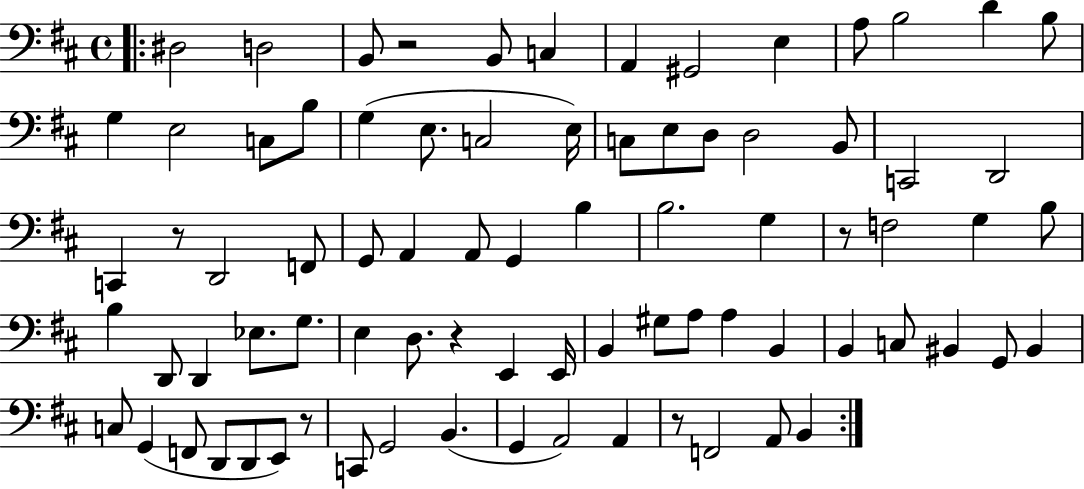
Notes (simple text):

D#3/h D3/h B2/e R/h B2/e C3/q A2/q G#2/h E3/q A3/e B3/h D4/q B3/e G3/q E3/h C3/e B3/e G3/q E3/e. C3/h E3/s C3/e E3/e D3/e D3/h B2/e C2/h D2/h C2/q R/e D2/h F2/e G2/e A2/q A2/e G2/q B3/q B3/h. G3/q R/e F3/h G3/q B3/e B3/q D2/e D2/q Eb3/e. G3/e. E3/q D3/e. R/q E2/q E2/s B2/q G#3/e A3/e A3/q B2/q B2/q C3/e B#2/q G2/e B#2/q C3/e G2/q F2/e D2/e D2/e E2/e R/e C2/e G2/h B2/q. G2/q A2/h A2/q R/e F2/h A2/e B2/q